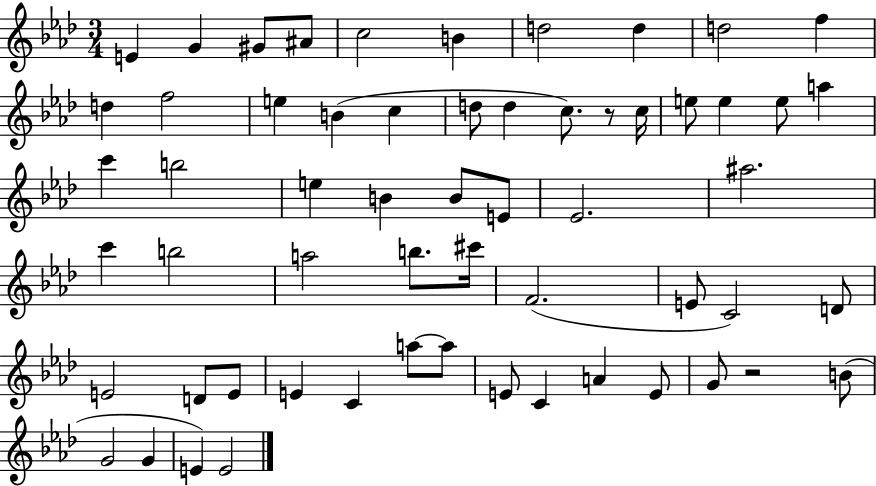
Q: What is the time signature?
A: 3/4